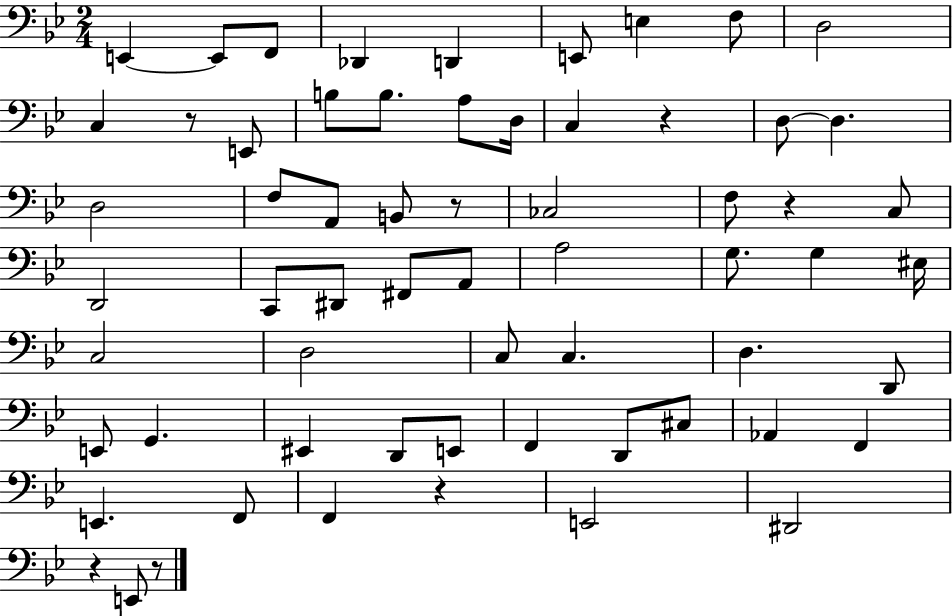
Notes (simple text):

E2/q E2/e F2/e Db2/q D2/q E2/e E3/q F3/e D3/h C3/q R/e E2/e B3/e B3/e. A3/e D3/s C3/q R/q D3/e D3/q. D3/h F3/e A2/e B2/e R/e Cb3/h F3/e R/q C3/e D2/h C2/e D#2/e F#2/e A2/e A3/h G3/e. G3/q E#3/s C3/h D3/h C3/e C3/q. D3/q. D2/e E2/e G2/q. E#2/q D2/e E2/e F2/q D2/e C#3/e Ab2/q F2/q E2/q. F2/e F2/q R/q E2/h D#2/h R/q E2/e R/e